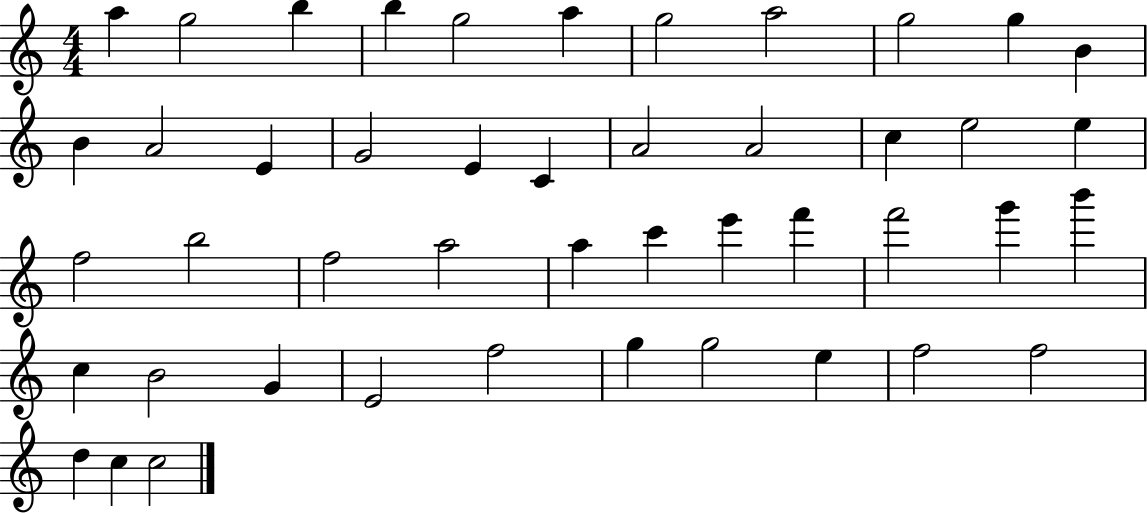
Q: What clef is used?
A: treble